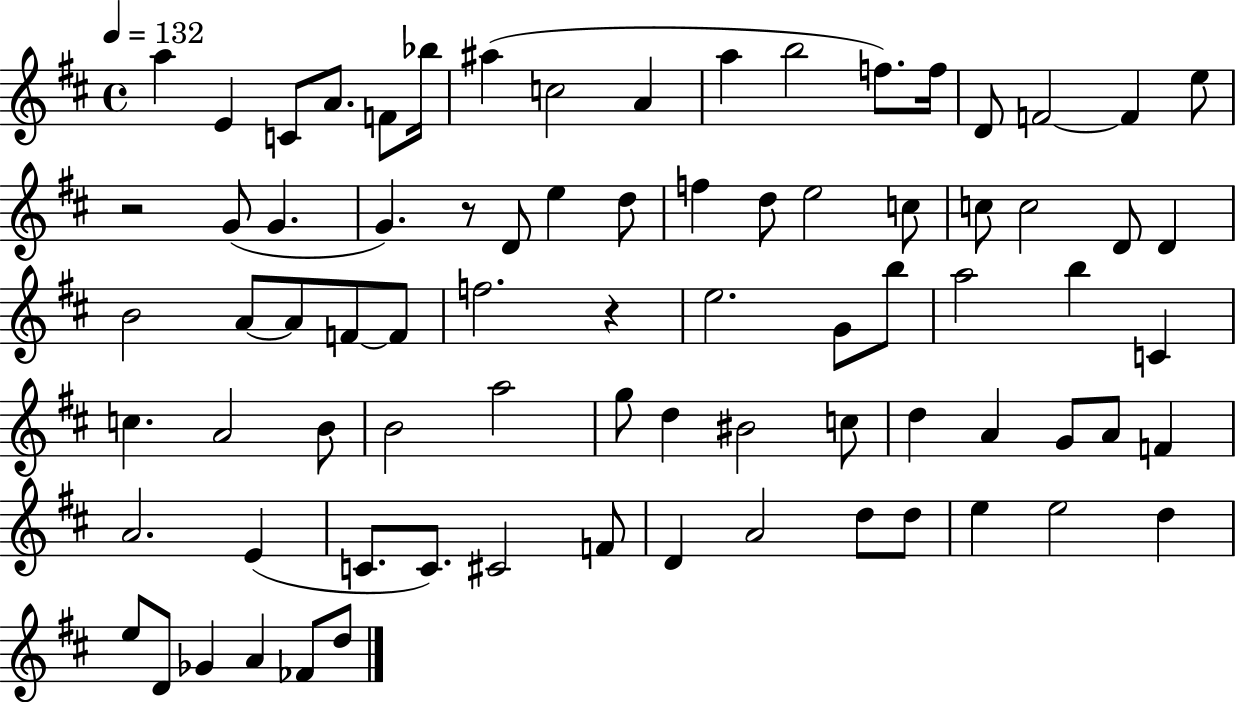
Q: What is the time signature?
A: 4/4